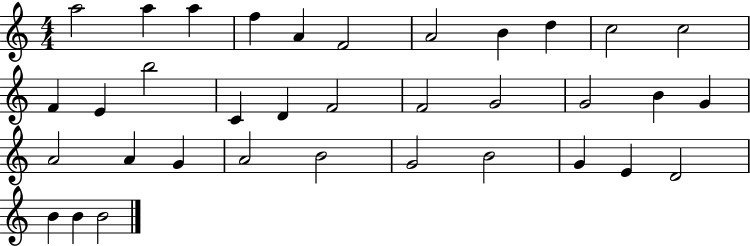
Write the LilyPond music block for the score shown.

{
  \clef treble
  \numericTimeSignature
  \time 4/4
  \key c \major
  a''2 a''4 a''4 | f''4 a'4 f'2 | a'2 b'4 d''4 | c''2 c''2 | \break f'4 e'4 b''2 | c'4 d'4 f'2 | f'2 g'2 | g'2 b'4 g'4 | \break a'2 a'4 g'4 | a'2 b'2 | g'2 b'2 | g'4 e'4 d'2 | \break b'4 b'4 b'2 | \bar "|."
}